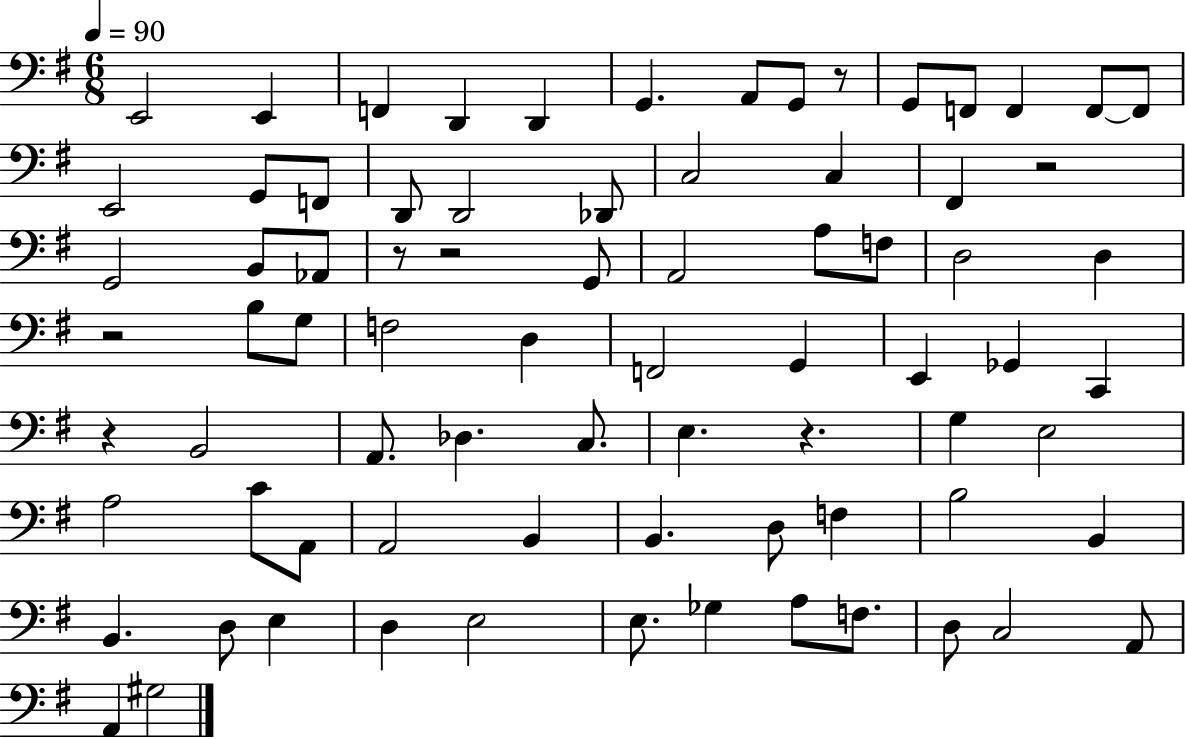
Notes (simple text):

E2/h E2/q F2/q D2/q D2/q G2/q. A2/e G2/e R/e G2/e F2/e F2/q F2/e F2/e E2/h G2/e F2/e D2/e D2/h Db2/e C3/h C3/q F#2/q R/h G2/h B2/e Ab2/e R/e R/h G2/e A2/h A3/e F3/e D3/h D3/q R/h B3/e G3/e F3/h D3/q F2/h G2/q E2/q Gb2/q C2/q R/q B2/h A2/e. Db3/q. C3/e. E3/q. R/q. G3/q E3/h A3/h C4/e A2/e A2/h B2/q B2/q. D3/e F3/q B3/h B2/q B2/q. D3/e E3/q D3/q E3/h E3/e. Gb3/q A3/e F3/e. D3/e C3/h A2/e A2/q G#3/h